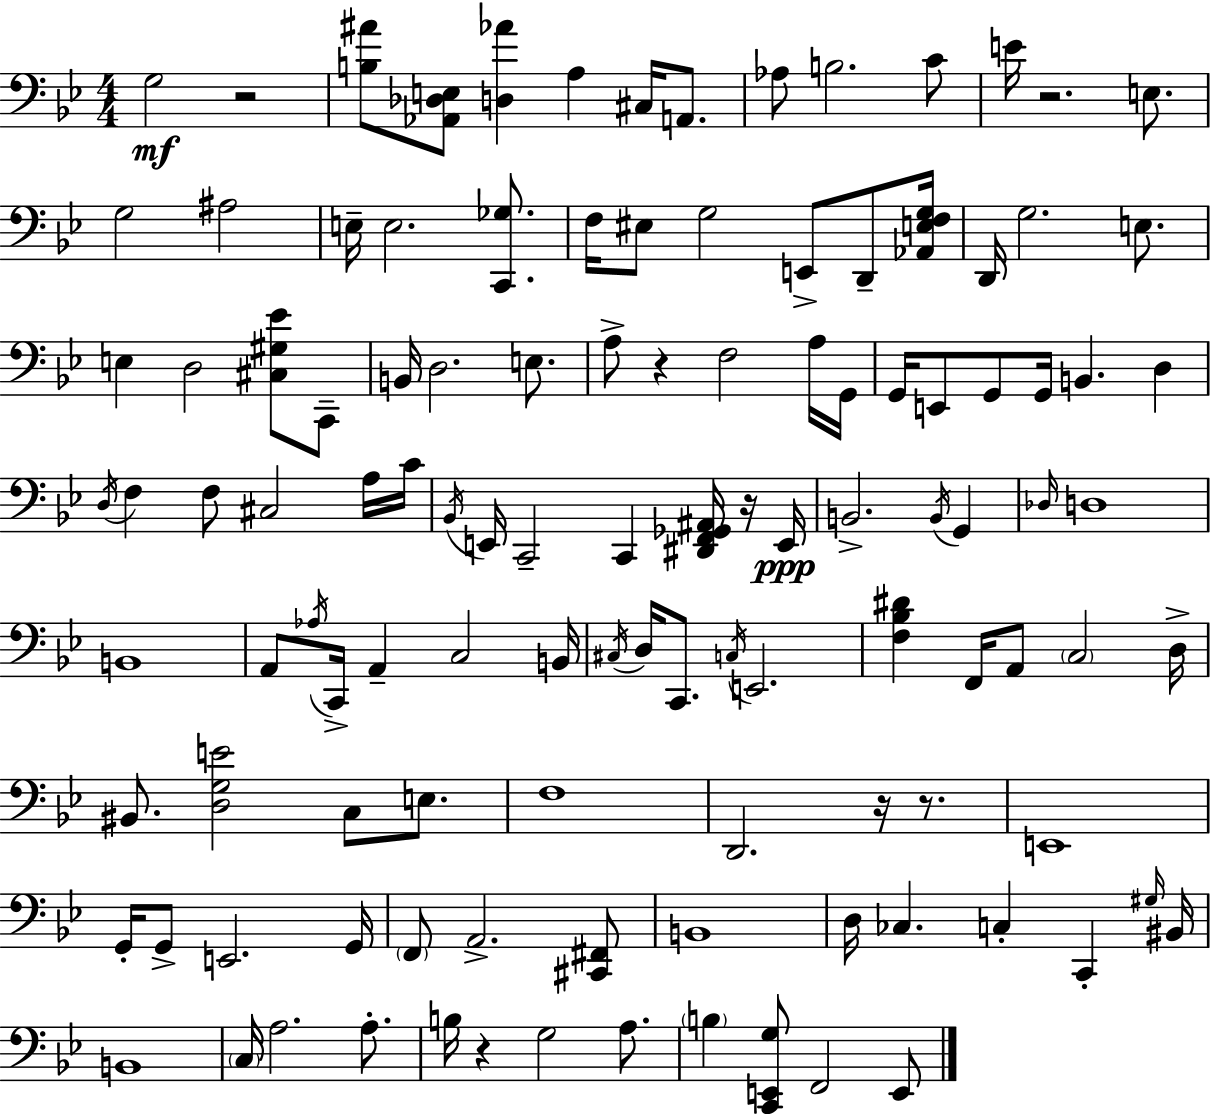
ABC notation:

X:1
T:
M:4/4
L:1/8
K:Gm clef=bass
!mf!G,4 z4 | [=B,^A] [_A,,_D,=E,] [=D,_A]2 =A,2 ^C,/2 =A,,3/2 | _A, =B,6 C | =E/2 z6 =E,3/2 |
G,4 ^A,4 | !tenuto!=E,/2 =E,6 [C,,_G,]3/2 | F,/2 ^E, G,4 !accent!=E,, !tenuto!D,, [_A,,=E,F,G,]/2 | D,,/2 G,6 =E,3/2 |
=E,2 D,4 [^C,^G,_E] !tenuto!=C,, | =B,,/2 D,6 =E,3/2 | !accent!A, z2 F,4 A,/2 G,,/2 | G,,/2 =E,, G,, G,,/2 =B,,3 D,2 |
{/D,/2} F,2 F, ^C,4 A,/2 =C/2 | {/B,,/2} =E,,/2 !tenuto!C,,4 C,,2 [^D,,F,,_G,,^A,,]/2 z/2 !ppp!=E,,/2 | !accent!=B,,6 {/=B,,/2} G,,2 | {_D,/2} =D,8 |
=B,,8 | A,, {/_A,/2} !accent!C,,/2 !tenuto!=A,,2 C,4 =B,,/2 | {/^C,/2} D,/2 =C,,3/2 {/=C,/2} =E,,6 | [F,B,^D]2 F,,/2 A,, C,4 !accent!=D,/2 |
^B,,3/2 [D,G,=E]4 C, =E,3/2 | F,8 | D,,6 z/2 z3/2 | =E,,8 |
.G,,/2 !accent!G,, =E,,6 G,,/2 | F,, !accent!A,,6 [^C,,^F,,] | =B,,8 | D,/2 _C,3 .=C,2 .=C,,2 {^G,/2} ^B,,/2 |
=B,,8 | C,/2 A,6 .A,3/2 | =B,/2 z2 G,4 A,3/2 | =B,2 [C,,=E,,G,] F,,4 =E,, |]